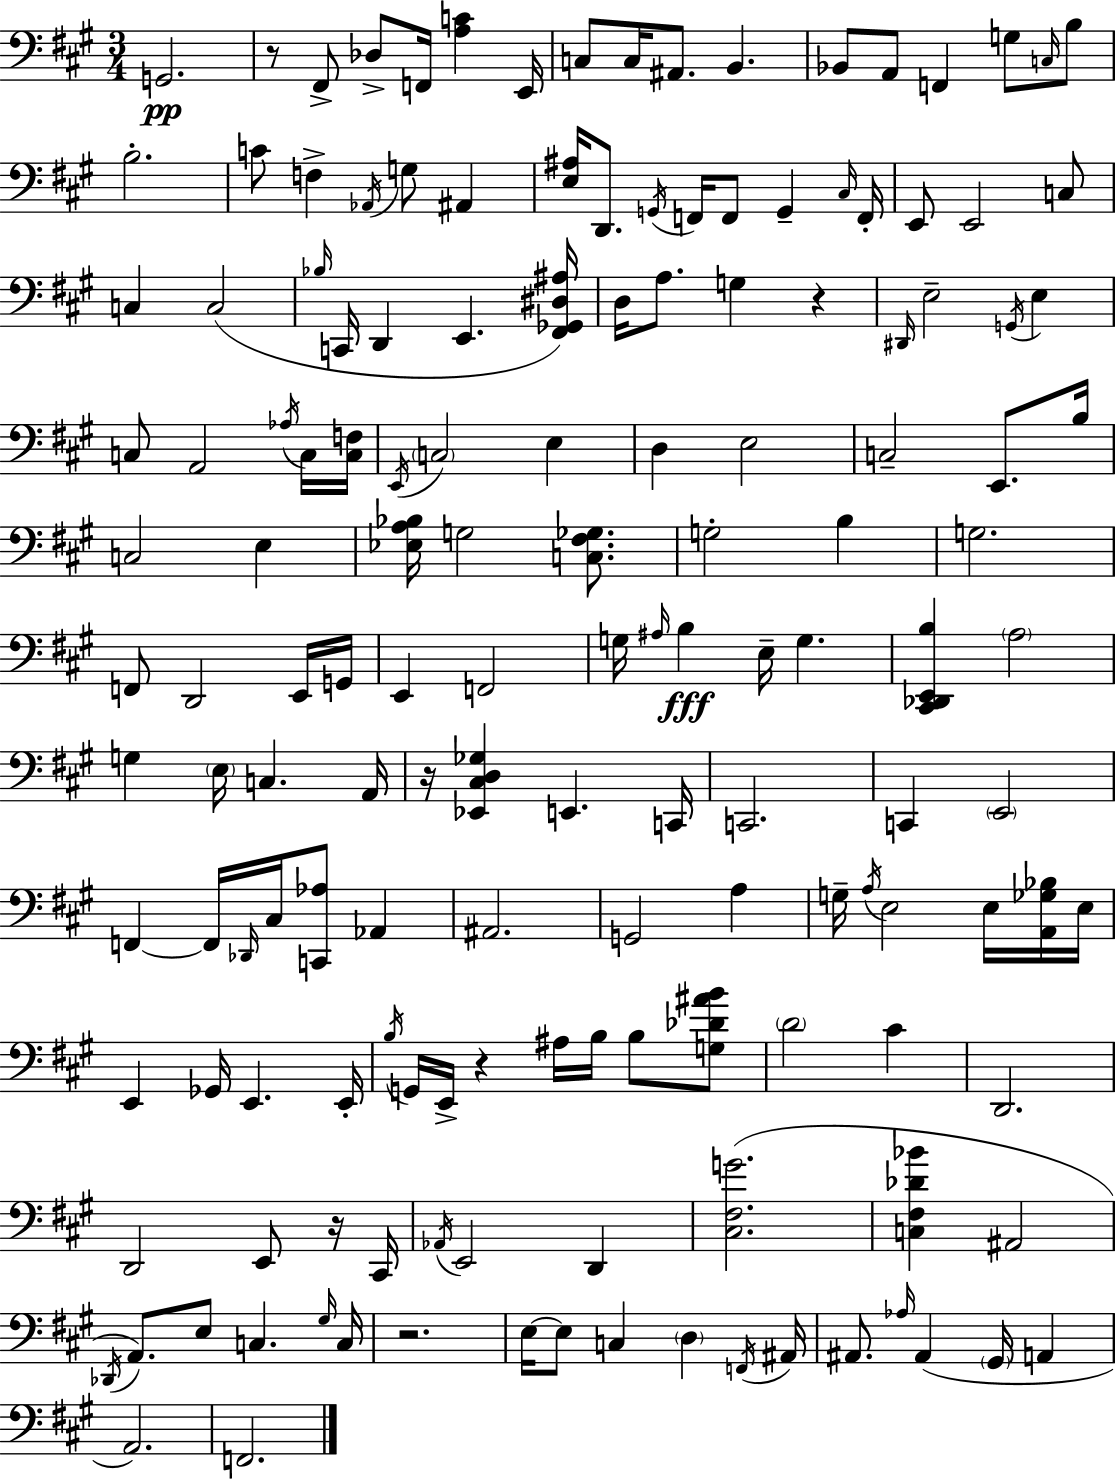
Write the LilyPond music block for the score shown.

{
  \clef bass
  \numericTimeSignature
  \time 3/4
  \key a \major
  g,2.\pp | r8 fis,8-> des8-> f,16 <a c'>4 e,16 | c8 c16 ais,8. b,4. | bes,8 a,8 f,4 g8 \grace { c16 } b8 | \break b2.-. | c'8 f4-> \acciaccatura { aes,16 } g8 ais,4 | <e ais>16 d,8. \acciaccatura { g,16 } f,16 f,8 g,4-- \grace { cis16 } f,16-. | e,8 e,2 c8 | \break c4 c2( | \grace { bes16 } c,16 d,4 e,4. <fis, ges, dis ais>16) | d16 a8. g4 r4 | \grace { dis,16 } e2-- \acciaccatura { g,16 } e4 | \break c8 a,2 \acciaccatura { aes16 } c16 <c f>16 | \acciaccatura { e,16 } \parenthesize c2 e4 | d4 e2 | c2-- e,8. b16 | \break c2 e4 | <ees a bes>16 g2 <c fis ges>8. | g2-. b4 | g2. | \break f,8 d,2 e,16 g,16 | e,4 f,2 | g16 \grace { ais16 }\fff b4 e16-- g4. | <cis, des, e, b>4 \parenthesize a2 | \break g4 \parenthesize e16 c4. a,16 | r16 <ees, cis d ges>4 e,4. c,16 | c,2. | c,4 \parenthesize e,2 | \break f,4~ f,16 \grace { des,16 } cis16 <c, aes>8 aes,4 | ais,2. | g,2 a4 | g16-- \acciaccatura { a16 } e2 e16 <a, ges bes>16 e16 | \break e,4 ges,16 e,4. e,16-. | \acciaccatura { b16 } g,16 e,16-> r4 ais16 b16 b8 <g des' ais' b'>8 | \parenthesize d'2 cis'4 | d,2. | \break d,2 e,8 r16 cis,16 | \acciaccatura { aes,16 } e,2 d,4 | <cis fis g'>2.( | <c fis des' bes'>4 ais,2 | \break \acciaccatura { des,16 } a,8.) e8 c4. \grace { gis16 } c16 | r2. | e16~ e8 c4 \parenthesize d4 \acciaccatura { f,16 } ais,16 | ais,8. \grace { aes16 }( ais,4 \parenthesize gis,16 a,4 | \break a,2.) | f,2. | \bar "|."
}